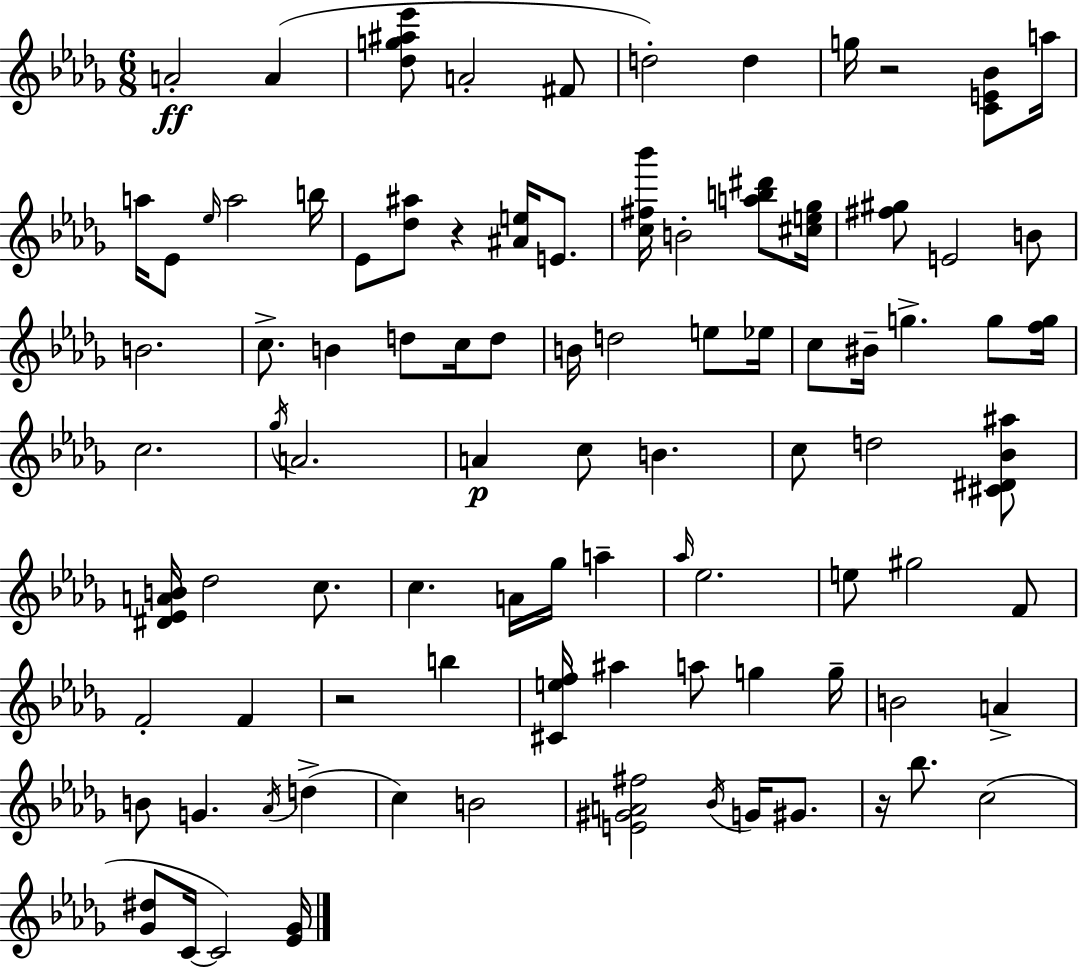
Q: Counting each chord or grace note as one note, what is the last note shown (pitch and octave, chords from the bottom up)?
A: [Eb4,Gb4]